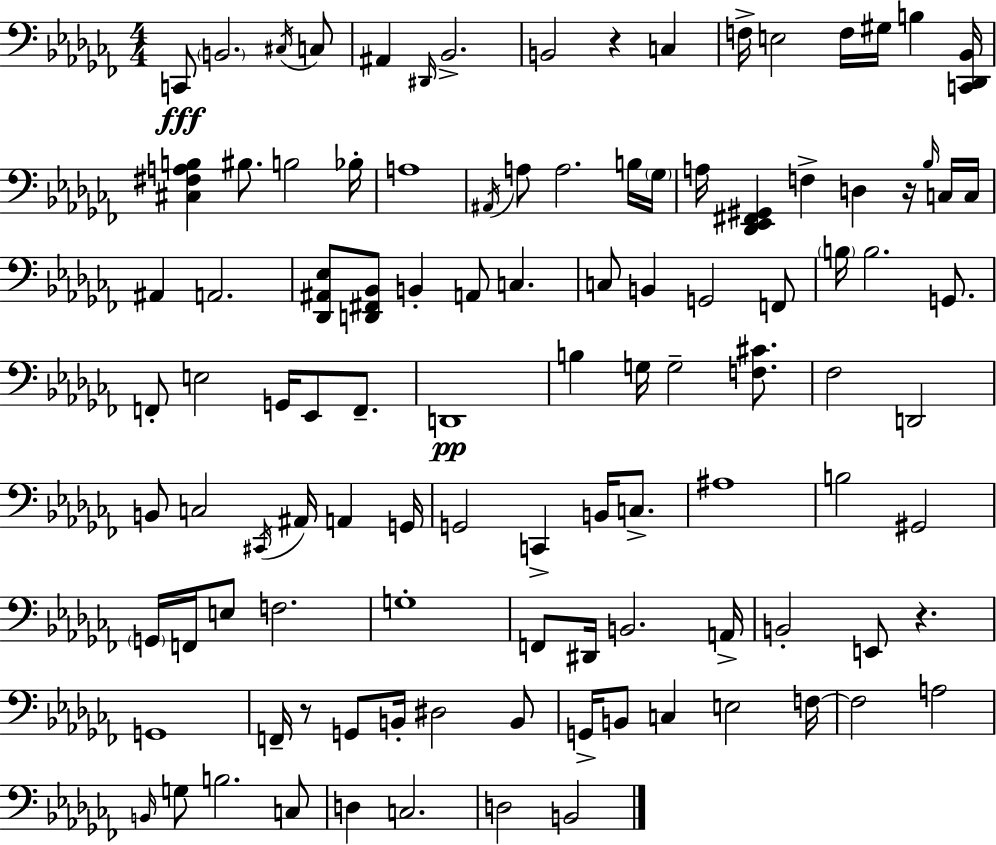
X:1
T:
M:4/4
L:1/8
K:Abm clef=bass
!fff!=C,, =B,,6 {/^C,/2} =C, | ^A,,2 {^D,,/2} !accent!B,,6 | =B,,4 z2 =C,2 | !accent!=F,/2 =E,4 =F,/2 ^G,/2 =B,2 [=C,,D,,_B,,]/2 |
[^C,^F,=A,=B,]2 ^B,3/2 =B,4 ._B,/2 | =A,8 | {/^A,,/2} =A, =A,6 =B,/2 G,/2 | =A,/2 [D,,E,,^F,,^G,,]2 !accent!=F,2 =D,2 z/2 {B,/2} =C,/2 =C,/2 |
^A,,2 =A,,6 | [D,,^A,,E,] [=D,,^F,,B,,] .=B,,2 =A,, =C,3 | =C, =B,,2 =G,,4 =F,, | =B,/2 =B,6 =G,,3/2 |
.=F,, =E,4 =G,,/2 _E,, !tenuto!=F,,3/2 | !pp!=D,,8 | =B,2 =G,/2 !tenuto!=G,4 [=F,^C]3/2 | F,4 =D,,4 |
=B,, =C,4 {/^C,,/2} ^A,,/2 =A,,2 =G,,/2 | =G,,4 !accent!=C,,2 =B,,/2 !accent!=C,3/2 | ^A,8 | =B,4 ^G,,4 |
=G,,/2 =F,,/2 =E, =F,6 | .=G,8 | =F,, ^D,,/2 =B,,6 !accent!=A,,/2 | .=B,,4 =E,, z3 |
=G,,8 | !tenuto!=F,,/2 z =G,, .=B,,/2 ^D,4 =B,, | !accent!=G,,/2 =B,, =C,2 =E,4 =F,/2- | =F,4 =A,4 |
{=B,,/2} =G, =B,6 =C, | =D,2 =C,6 | =D,4 =B,,4 |]